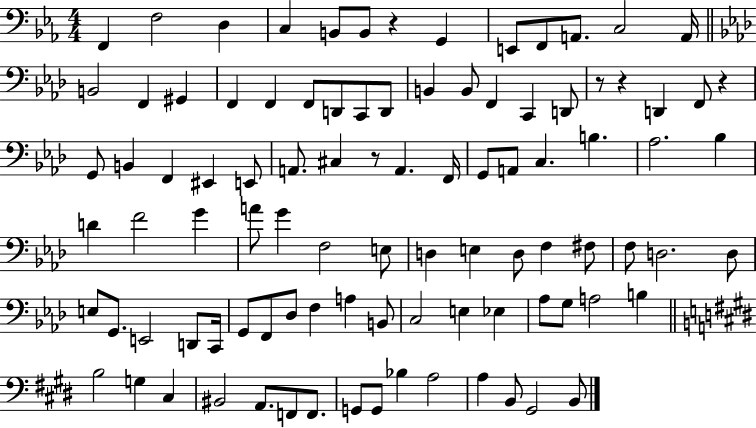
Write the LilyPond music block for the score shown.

{
  \clef bass
  \numericTimeSignature
  \time 4/4
  \key ees \major
  f,4 f2 d4 | c4 b,8 b,8 r4 g,4 | e,8 f,8 a,8. c2 a,16 | \bar "||" \break \key f \minor b,2 f,4 gis,4 | f,4 f,4 f,8 d,8 c,8 d,8 | b,4 b,8 f,4 c,4 d,8 | r8 r4 d,4 f,8 r4 | \break g,8 b,4 f,4 eis,4 e,8 | a,8. cis4 r8 a,4. f,16 | g,8 a,8 c4. b4. | aes2. bes4 | \break d'4 f'2 g'4 | a'8 g'4 f2 e8 | d4 e4 d8 f4 fis8 | f8 d2. d8 | \break e8 g,8. e,2 d,8 c,16 | g,8 f,8 des8 f4 a4 b,8 | c2 e4 ees4 | aes8 g8 a2 b4 | \break \bar "||" \break \key e \major b2 g4 cis4 | bis,2 a,8. f,8 f,8. | g,8 g,8 bes4 a2 | a4 b,8 gis,2 b,8 | \break \bar "|."
}